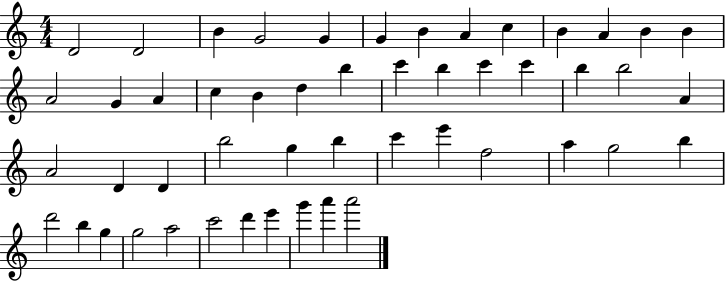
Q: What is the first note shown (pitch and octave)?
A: D4